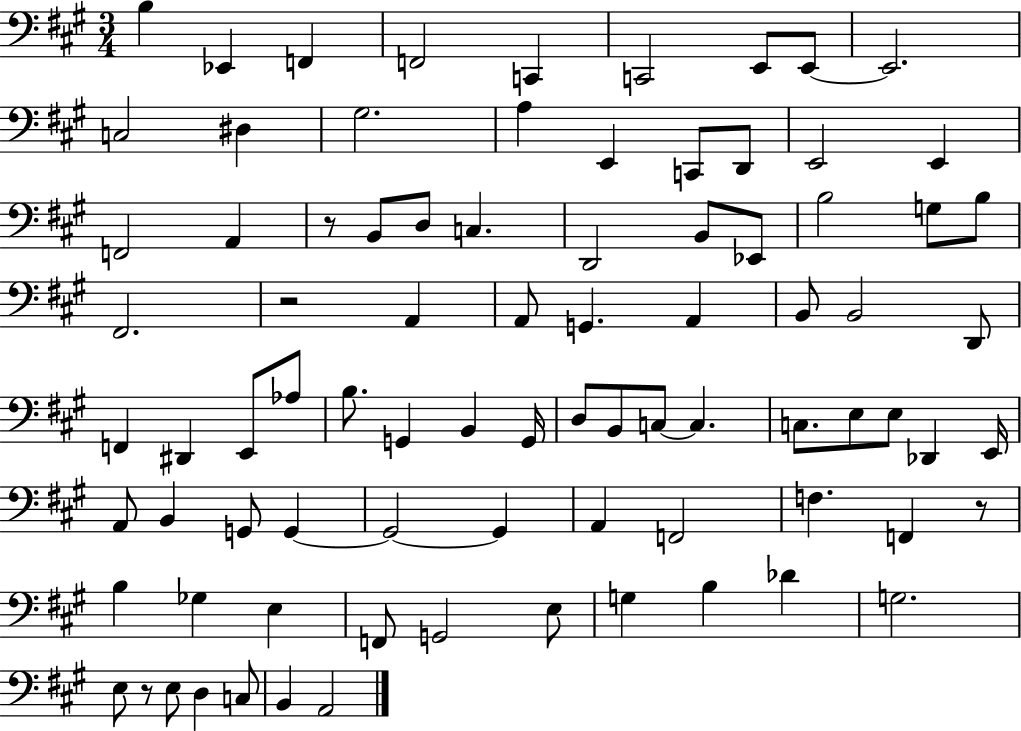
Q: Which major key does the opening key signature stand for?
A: A major